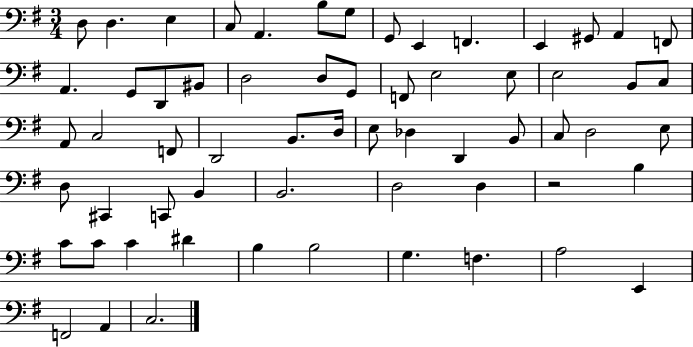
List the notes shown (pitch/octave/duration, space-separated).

D3/e D3/q. E3/q C3/e A2/q. B3/e G3/e G2/e E2/q F2/q. E2/q G#2/e A2/q F2/e A2/q. G2/e D2/e B#2/e D3/h D3/e G2/e F2/e E3/h E3/e E3/h B2/e C3/e A2/e C3/h F2/e D2/h B2/e. D3/s E3/e Db3/q D2/q B2/e C3/e D3/h E3/e D3/e C#2/q C2/e B2/q B2/h. D3/h D3/q R/h B3/q C4/e C4/e C4/q D#4/q B3/q B3/h G3/q. F3/q. A3/h E2/q F2/h A2/q C3/h.